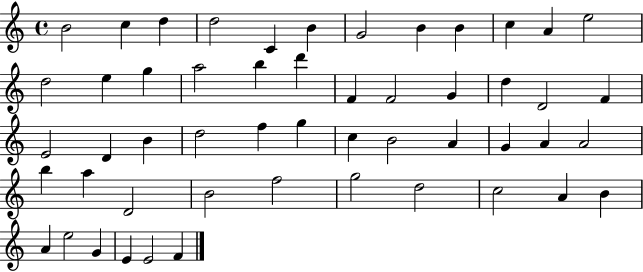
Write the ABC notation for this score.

X:1
T:
M:C
L:1/8
K:C
B4 c2 d2 | d4 C2 B2 | G4 B2 B2 | c2 A2 e4 |
d4 e2 g2 | a4 b2 d'2 | F2 F4 G2 | d2 D4 F2 |
E4 D2 B2 | d4 f2 g2 | c2 B4 A2 | G2 A2 A4 |
b2 a2 D4 | B4 f4 | g4 d4 | c4 A2 B2 |
A2 e4 G2 | E2 E4 F2 |]